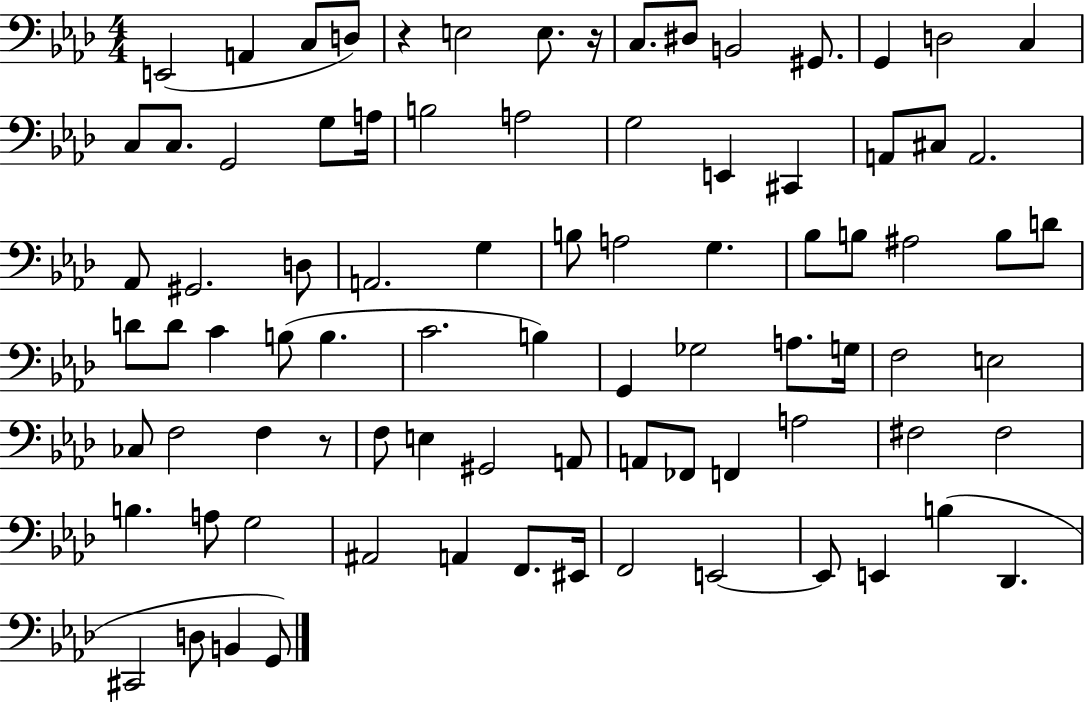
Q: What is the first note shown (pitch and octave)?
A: E2